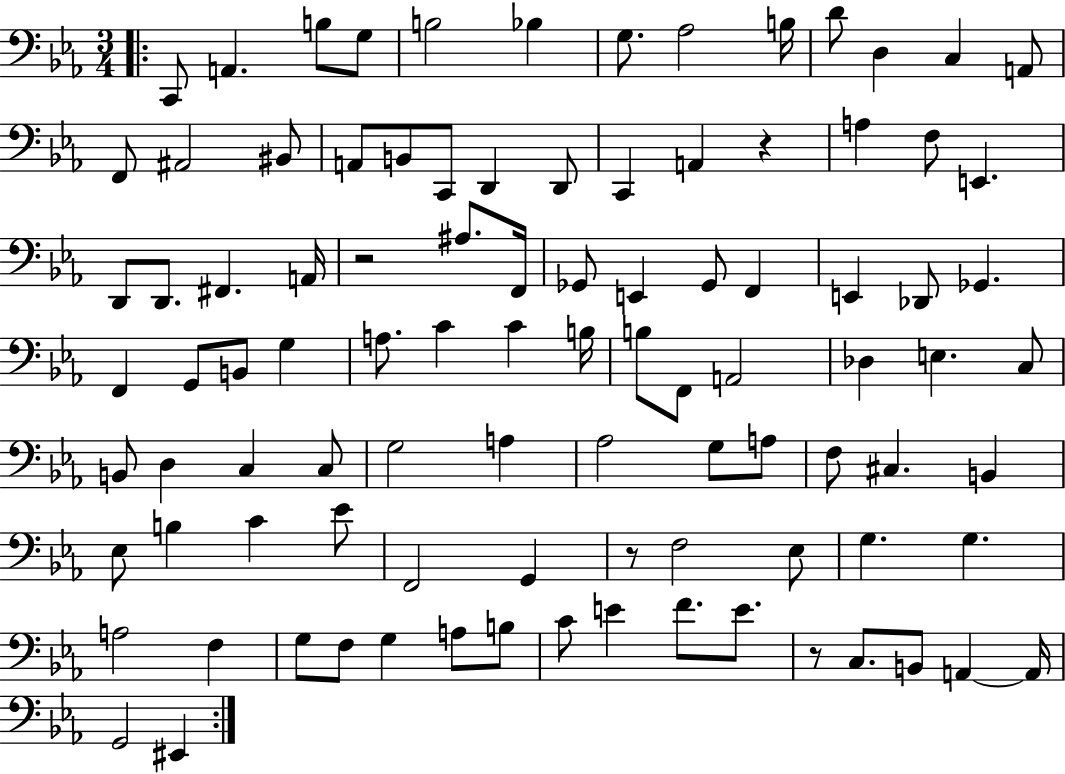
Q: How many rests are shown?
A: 4